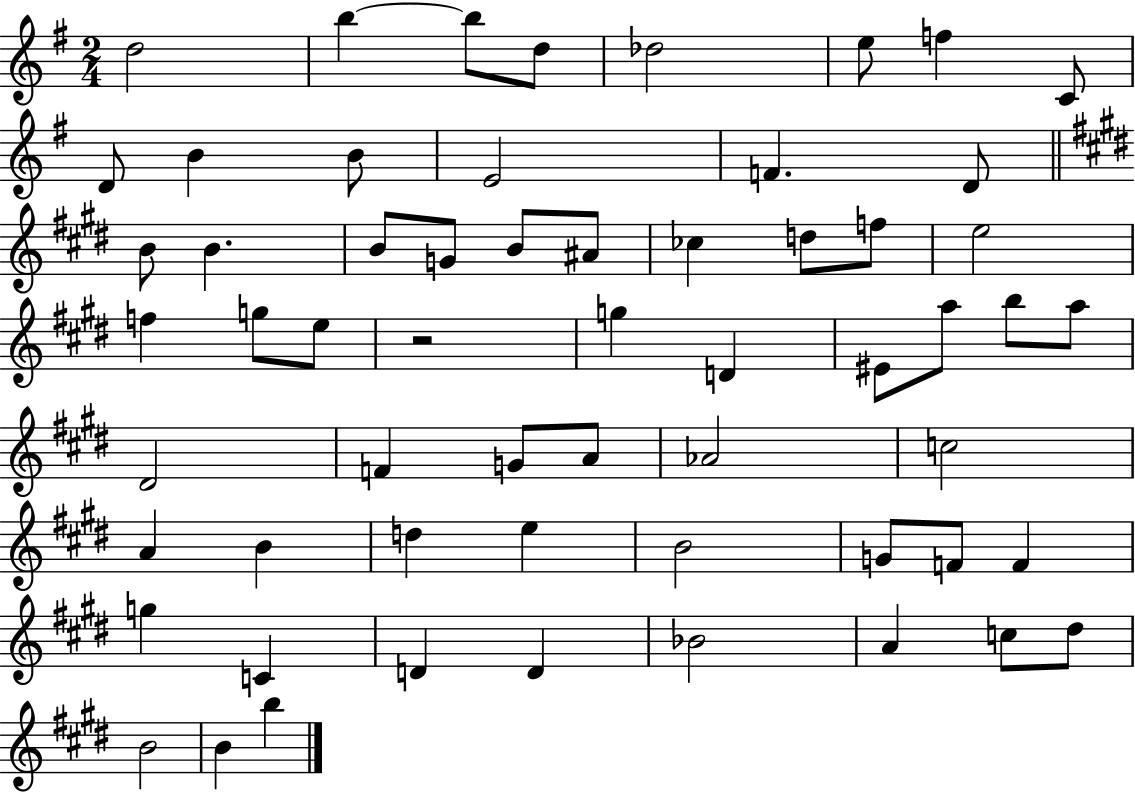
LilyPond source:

{
  \clef treble
  \numericTimeSignature
  \time 2/4
  \key g \major
  d''2 | b''4~ b''8 d''8 | des''2 | e''8 f''4 c'8 | \break d'8 b'4 b'8 | e'2 | f'4. d'8 | \bar "||" \break \key e \major b'8 b'4. | b'8 g'8 b'8 ais'8 | ces''4 d''8 f''8 | e''2 | \break f''4 g''8 e''8 | r2 | g''4 d'4 | eis'8 a''8 b''8 a''8 | \break dis'2 | f'4 g'8 a'8 | aes'2 | c''2 | \break a'4 b'4 | d''4 e''4 | b'2 | g'8 f'8 f'4 | \break g''4 c'4 | d'4 d'4 | bes'2 | a'4 c''8 dis''8 | \break b'2 | b'4 b''4 | \bar "|."
}